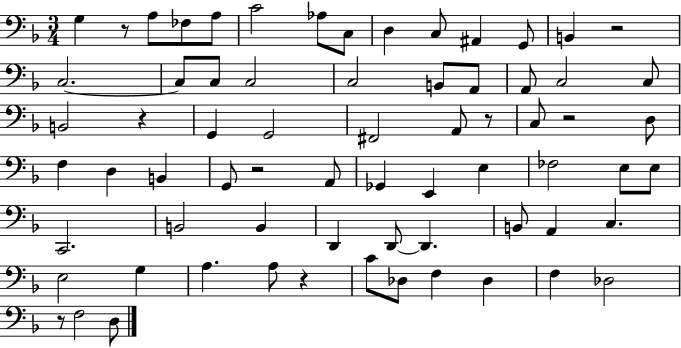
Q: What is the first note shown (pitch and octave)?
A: G3